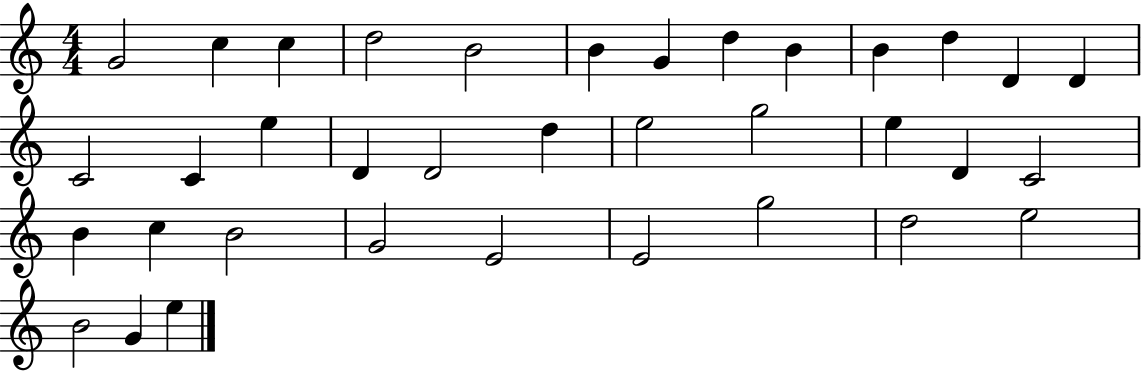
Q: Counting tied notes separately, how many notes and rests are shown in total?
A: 36